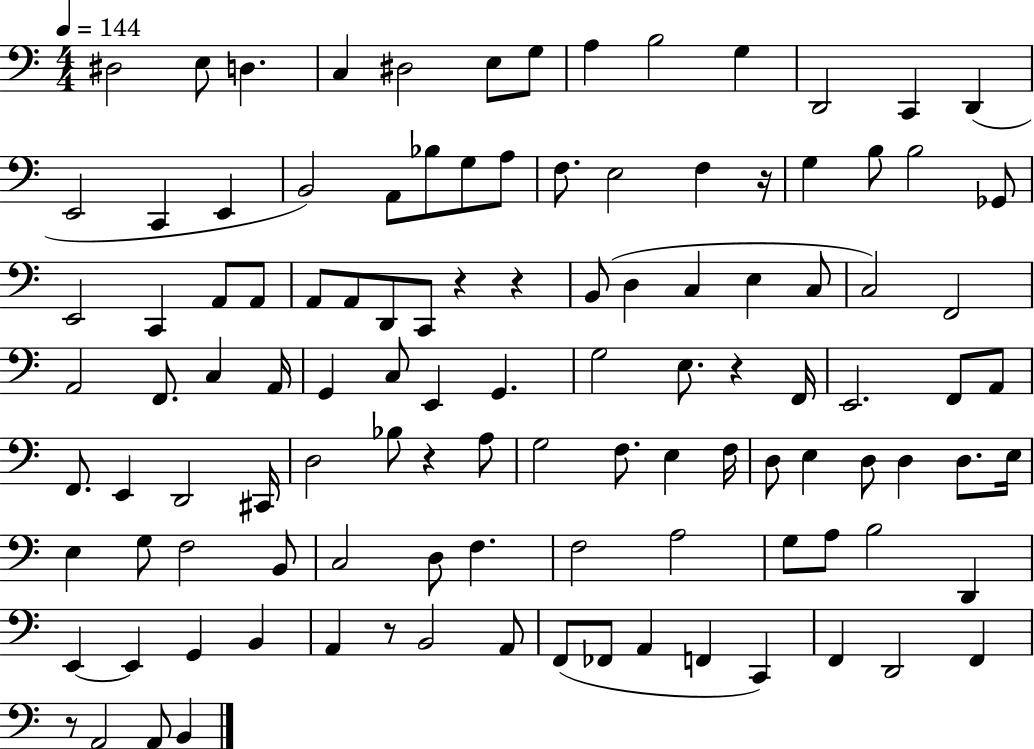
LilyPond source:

{
  \clef bass
  \numericTimeSignature
  \time 4/4
  \key c \major
  \tempo 4 = 144
  dis2 e8 d4. | c4 dis2 e8 g8 | a4 b2 g4 | d,2 c,4 d,4( | \break e,2 c,4 e,4 | b,2) a,8 bes8 g8 a8 | f8. e2 f4 r16 | g4 b8 b2 ges,8 | \break e,2 c,4 a,8 a,8 | a,8 a,8 d,8 c,8 r4 r4 | b,8( d4 c4 e4 c8 | c2) f,2 | \break a,2 f,8. c4 a,16 | g,4 c8 e,4 g,4. | g2 e8. r4 f,16 | e,2. f,8 a,8 | \break f,8. e,4 d,2 cis,16 | d2 bes8 r4 a8 | g2 f8. e4 f16 | d8 e4 d8 d4 d8. e16 | \break e4 g8 f2 b,8 | c2 d8 f4. | f2 a2 | g8 a8 b2 d,4 | \break e,4~ e,4 g,4 b,4 | a,4 r8 b,2 a,8 | f,8( fes,8 a,4 f,4 c,4) | f,4 d,2 f,4 | \break r8 a,2 a,8 b,4 | \bar "|."
}